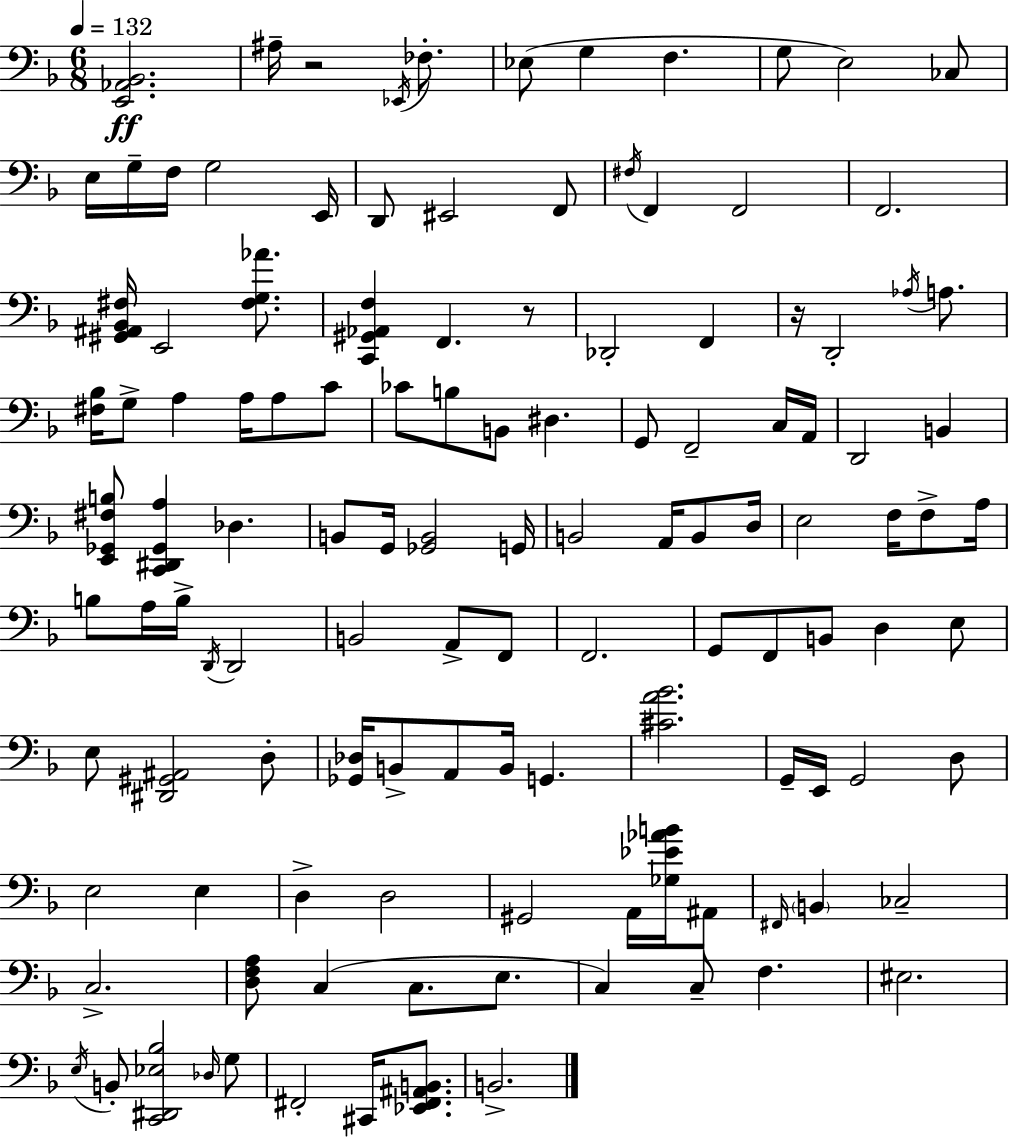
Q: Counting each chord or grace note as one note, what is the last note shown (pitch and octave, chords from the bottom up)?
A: B2